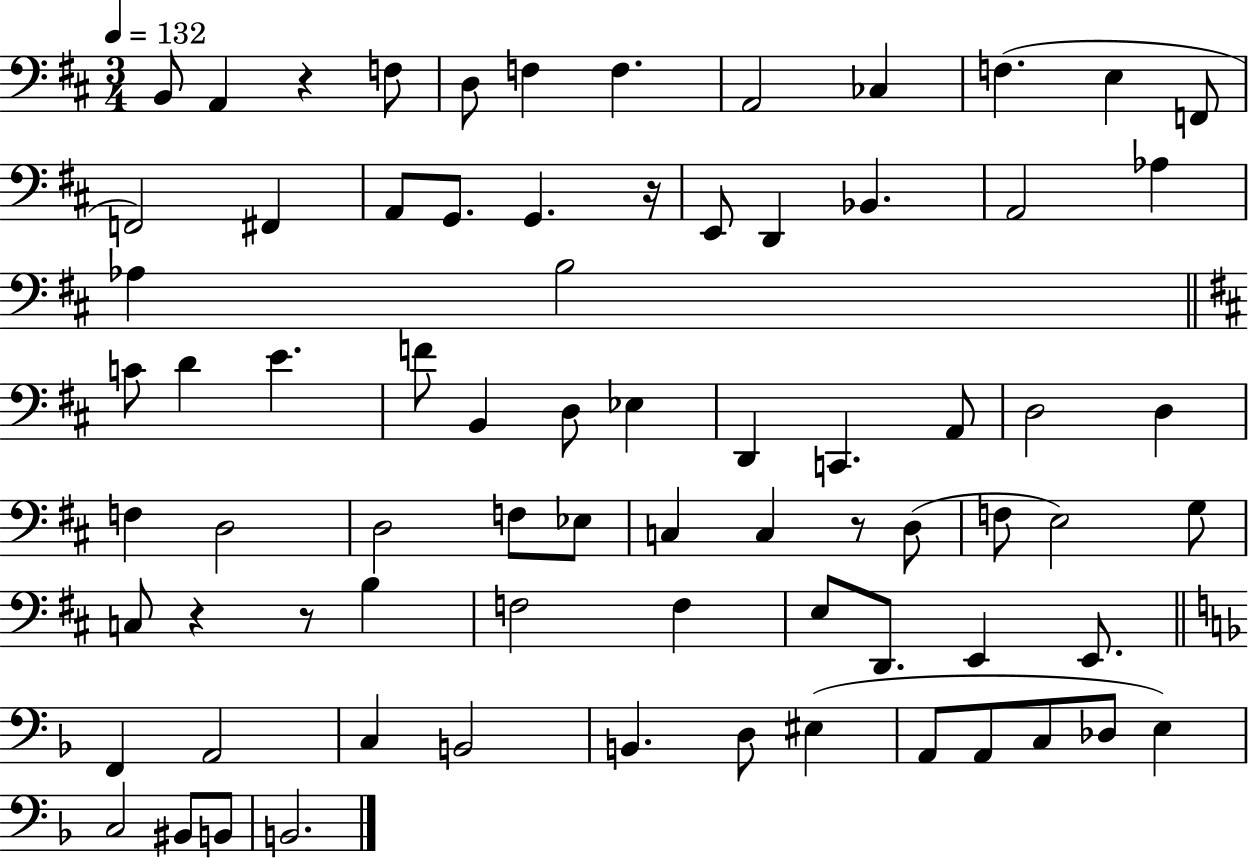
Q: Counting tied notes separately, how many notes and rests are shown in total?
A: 75